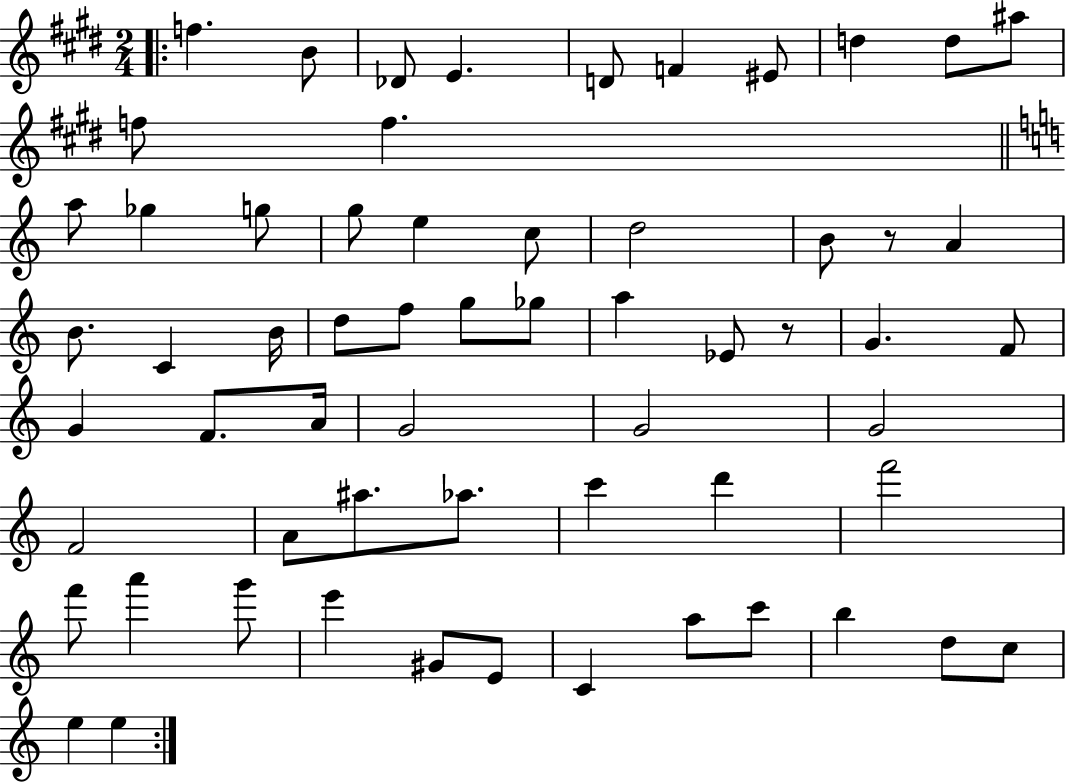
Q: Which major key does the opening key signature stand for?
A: E major